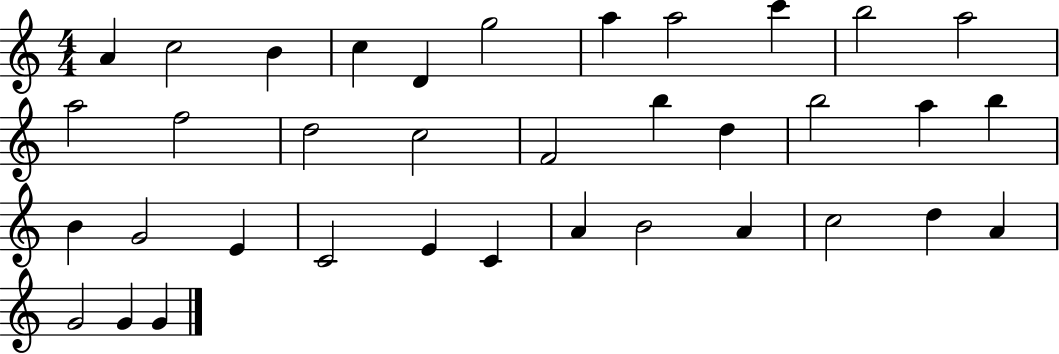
A4/q C5/h B4/q C5/q D4/q G5/h A5/q A5/h C6/q B5/h A5/h A5/h F5/h D5/h C5/h F4/h B5/q D5/q B5/h A5/q B5/q B4/q G4/h E4/q C4/h E4/q C4/q A4/q B4/h A4/q C5/h D5/q A4/q G4/h G4/q G4/q